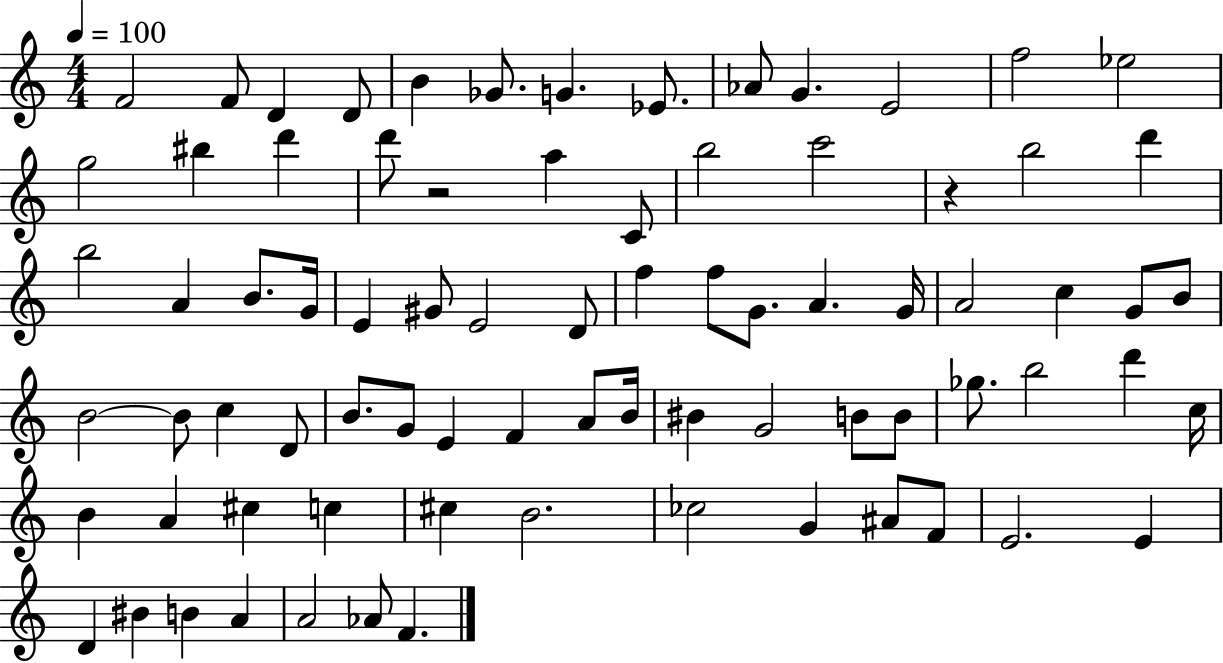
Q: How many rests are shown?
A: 2